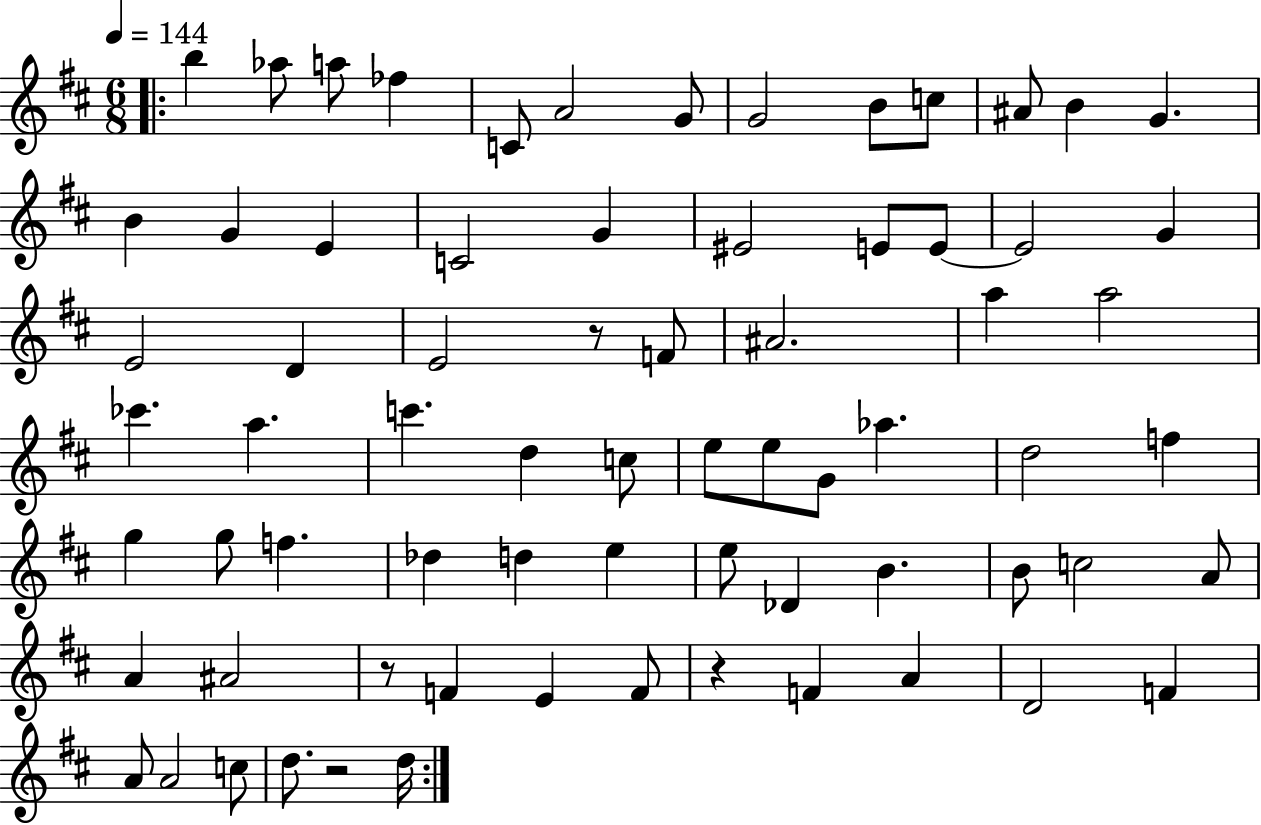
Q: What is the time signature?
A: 6/8